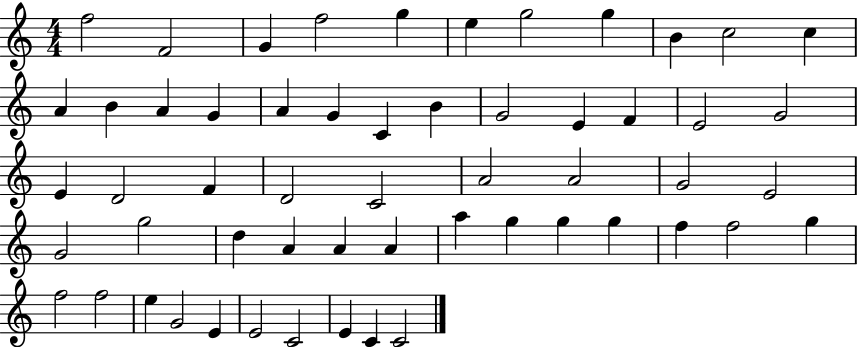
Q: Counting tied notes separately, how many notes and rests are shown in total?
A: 56